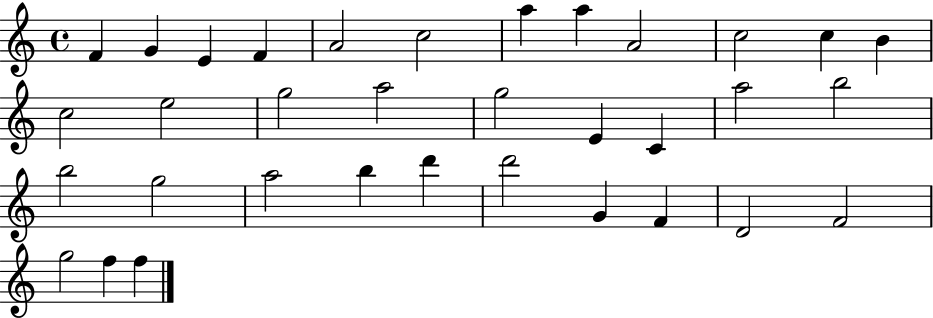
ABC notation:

X:1
T:
M:C
L:1/8
K:C
F2 G2 E2 F2 | A4 c4 | a2 a2 A4 | c4 c2 B2 |
c4 e4 | g4 a4 | g4 E2 C2 | a4 b4 |
b4 g4 | a4 b2 d'2 | d'4 G2 F2 | D4 F4 |
g4 f2 f2 |]